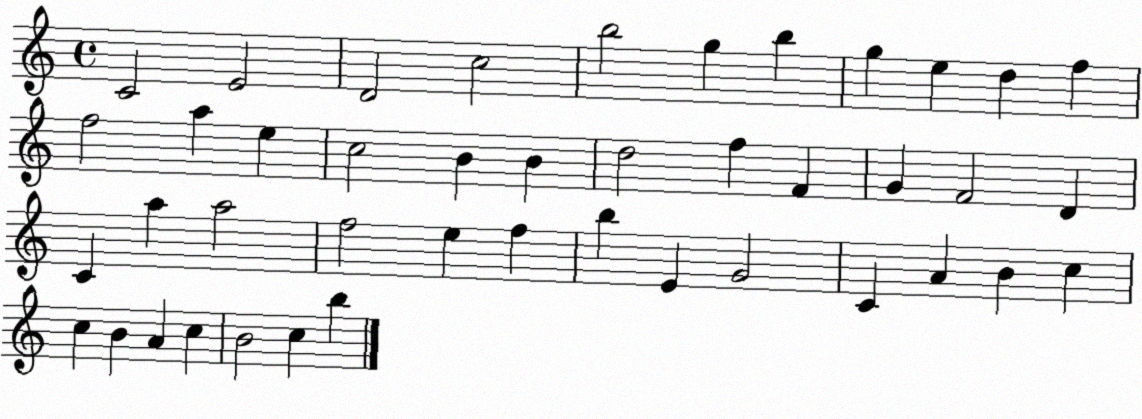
X:1
T:
M:C
L:1/8
K:C
C4 E4 | D4 c4 | b4 g2 b2 | g2 e2 d2 f2 |
f4 a2 e2 | c4 B2 B2 | d4 f2 F2 | G2 F4 D2 |
C2 a2 a4 | f4 e2 f2 | b2 E2 G4 | C2 A2 B2 c2 |
c2 B2 A2 c2 | B4 c2 b2 |]